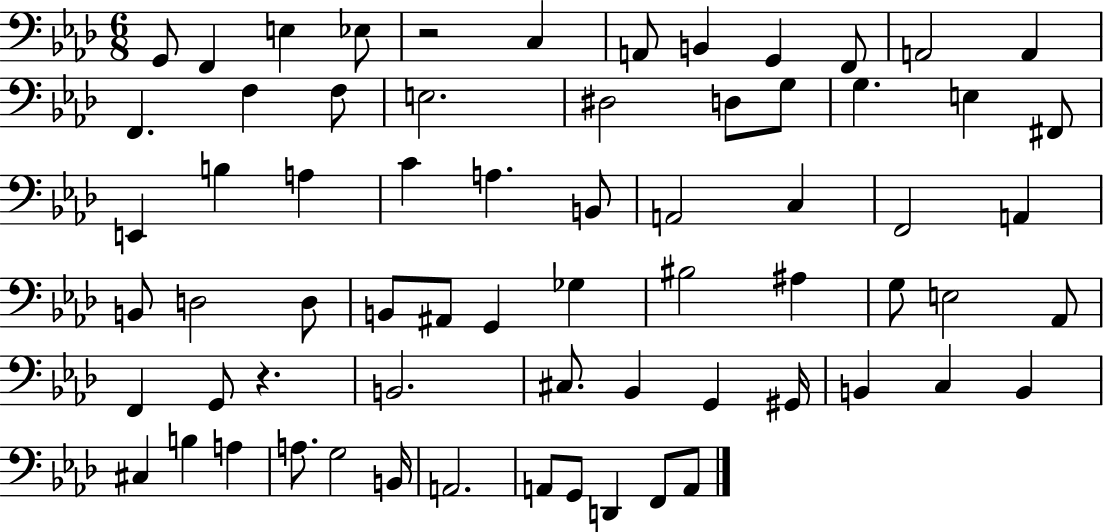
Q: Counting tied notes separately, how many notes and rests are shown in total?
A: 67